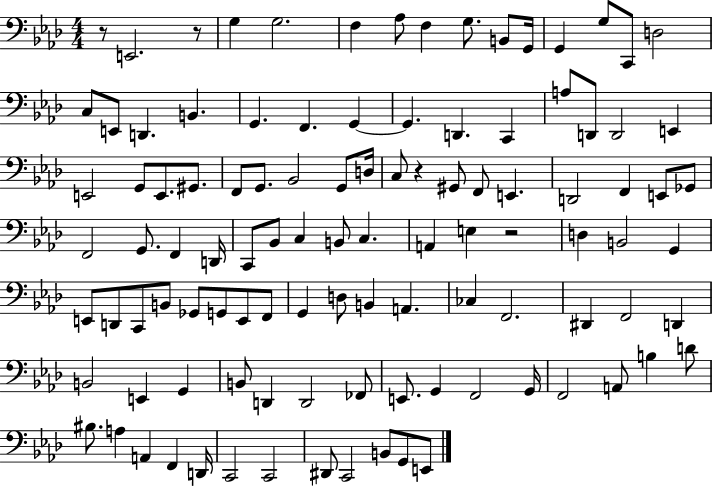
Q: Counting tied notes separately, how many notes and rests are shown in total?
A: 106